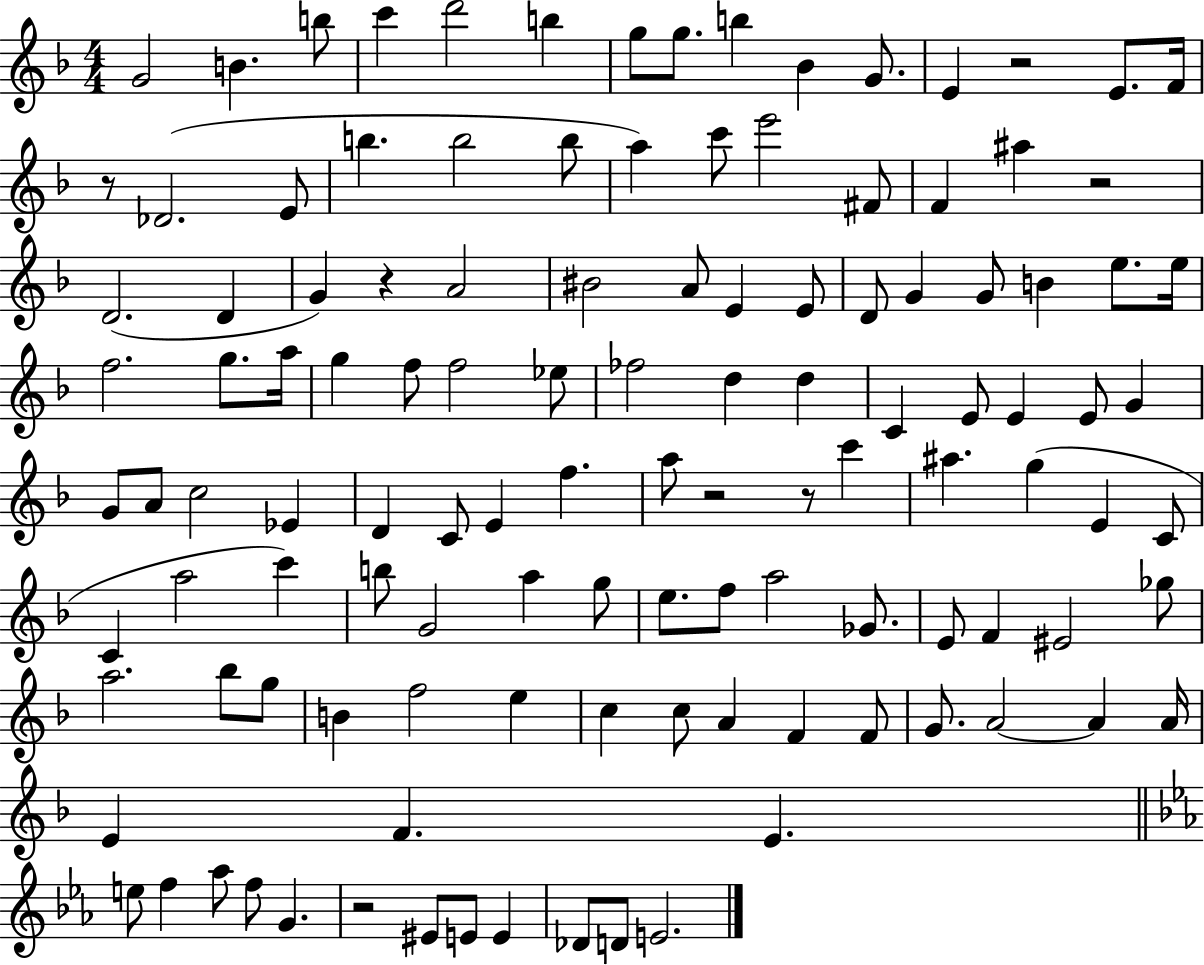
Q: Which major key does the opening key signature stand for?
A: F major